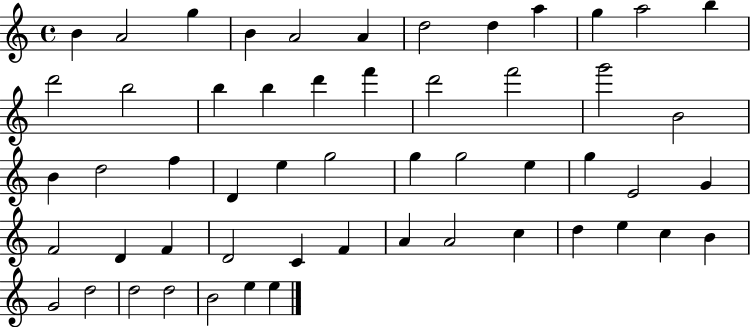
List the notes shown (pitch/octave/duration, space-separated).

B4/q A4/h G5/q B4/q A4/h A4/q D5/h D5/q A5/q G5/q A5/h B5/q D6/h B5/h B5/q B5/q D6/q F6/q D6/h F6/h G6/h B4/h B4/q D5/h F5/q D4/q E5/q G5/h G5/q G5/h E5/q G5/q E4/h G4/q F4/h D4/q F4/q D4/h C4/q F4/q A4/q A4/h C5/q D5/q E5/q C5/q B4/q G4/h D5/h D5/h D5/h B4/h E5/q E5/q